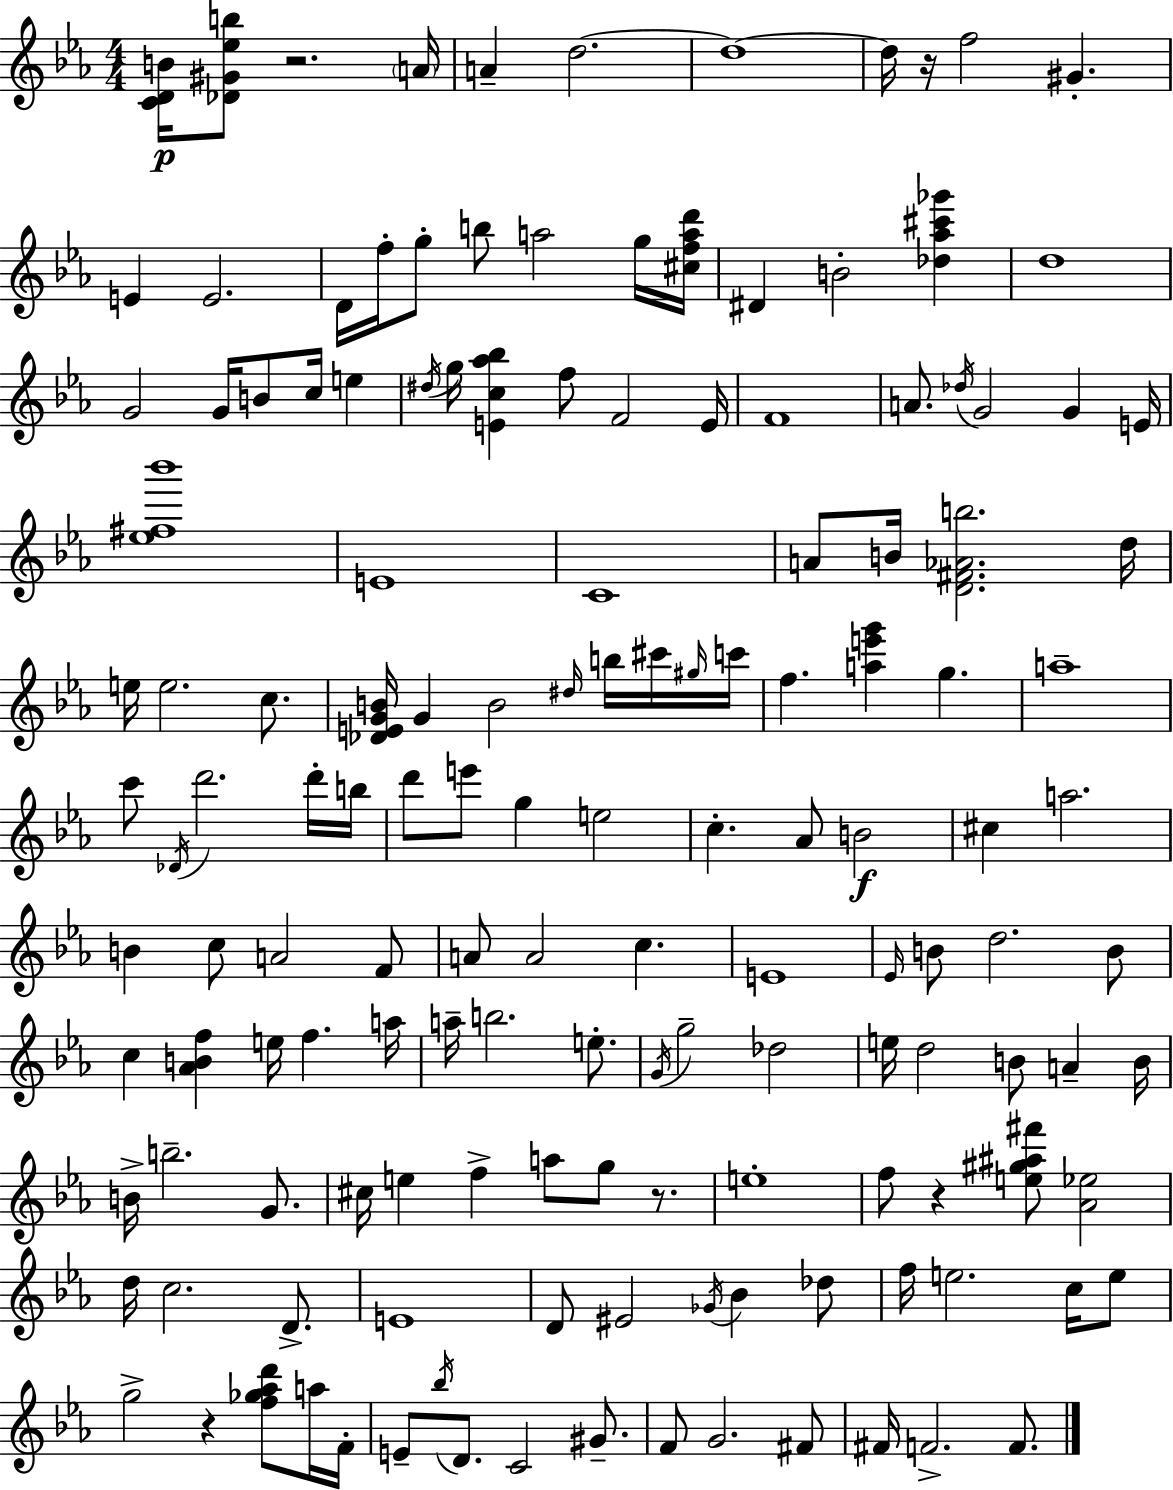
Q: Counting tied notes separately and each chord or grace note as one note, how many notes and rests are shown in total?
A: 148